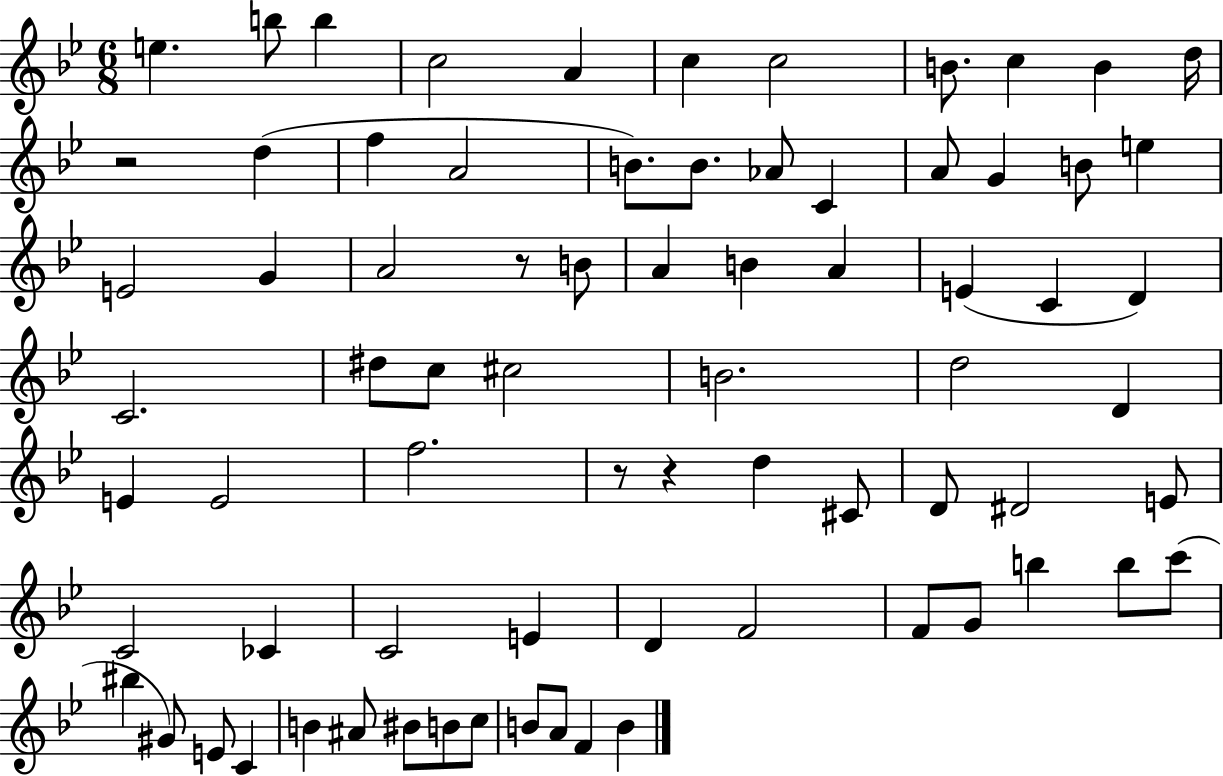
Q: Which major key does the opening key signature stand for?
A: Bb major